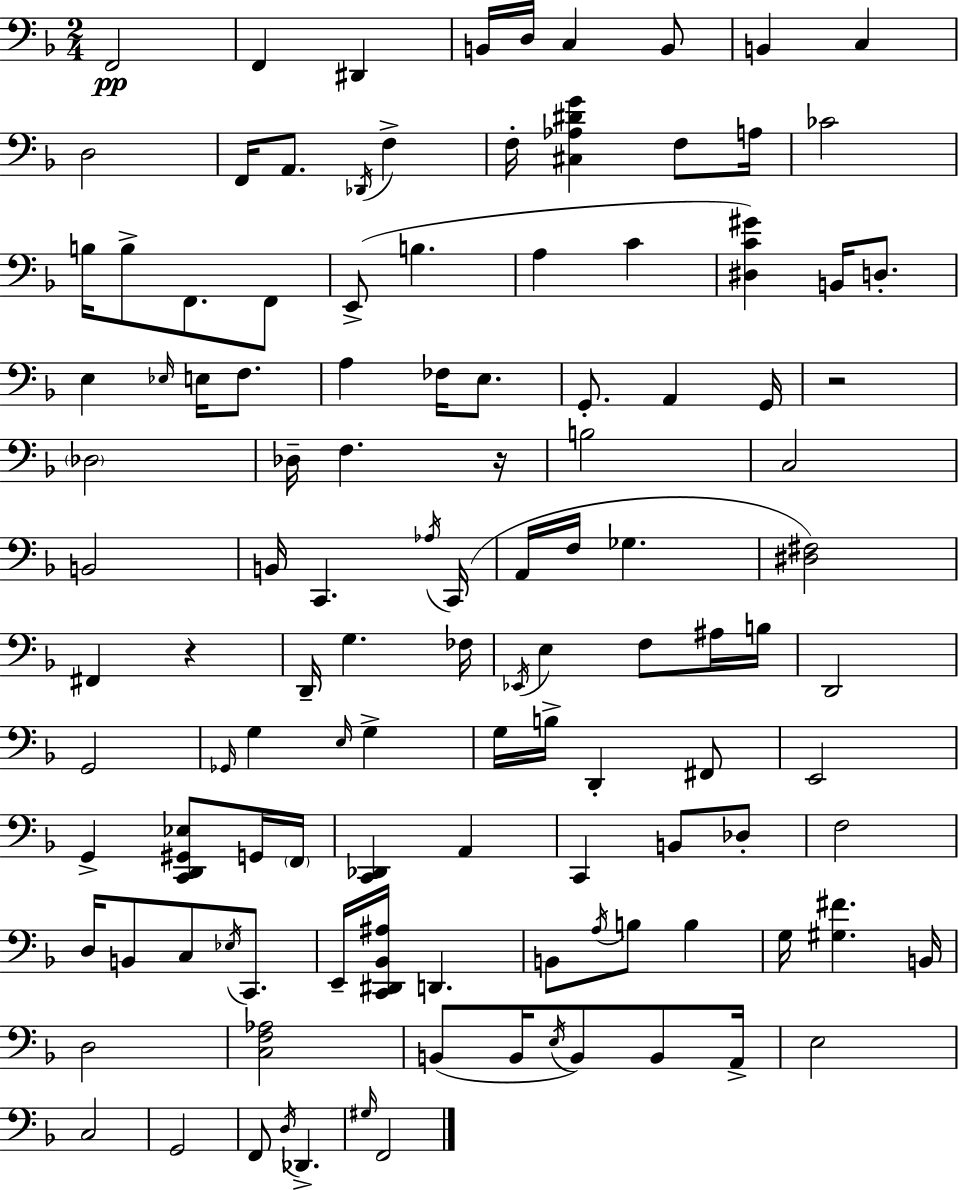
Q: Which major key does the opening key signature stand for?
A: F major